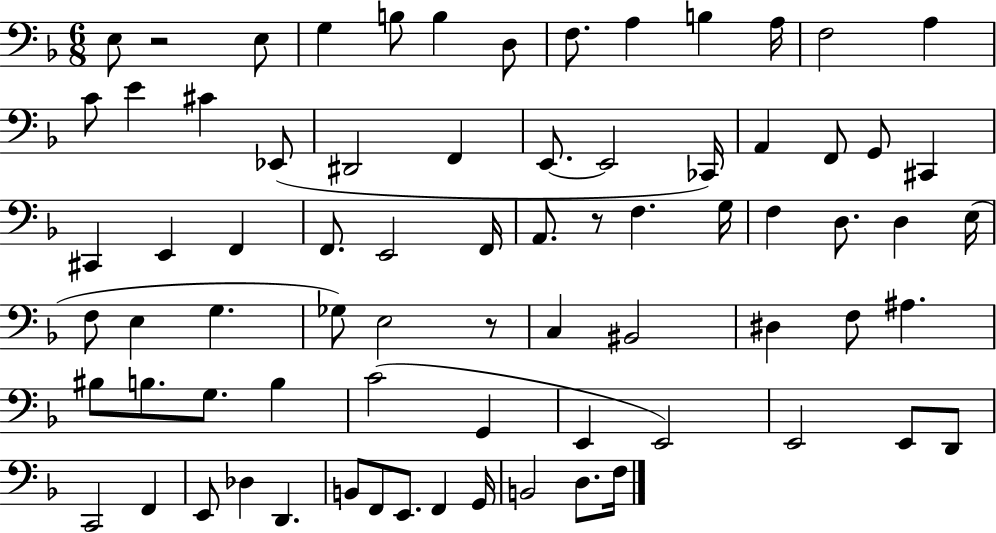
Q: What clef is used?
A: bass